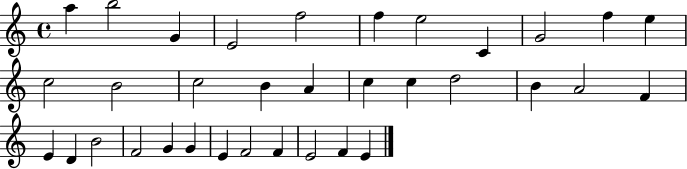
X:1
T:
M:C
L:1/8
K:C
a2 b4 G2 | E4 f4 | f2 e4 C2 | G4 f2 e2 |
c4 B4 | c4 B2 A2 | c2 c2 d4 | B2 A4 F2 |
E2 D2 B4 | F4 G2 G2 | E2 F4 F2 | E4 F2 E2 |]